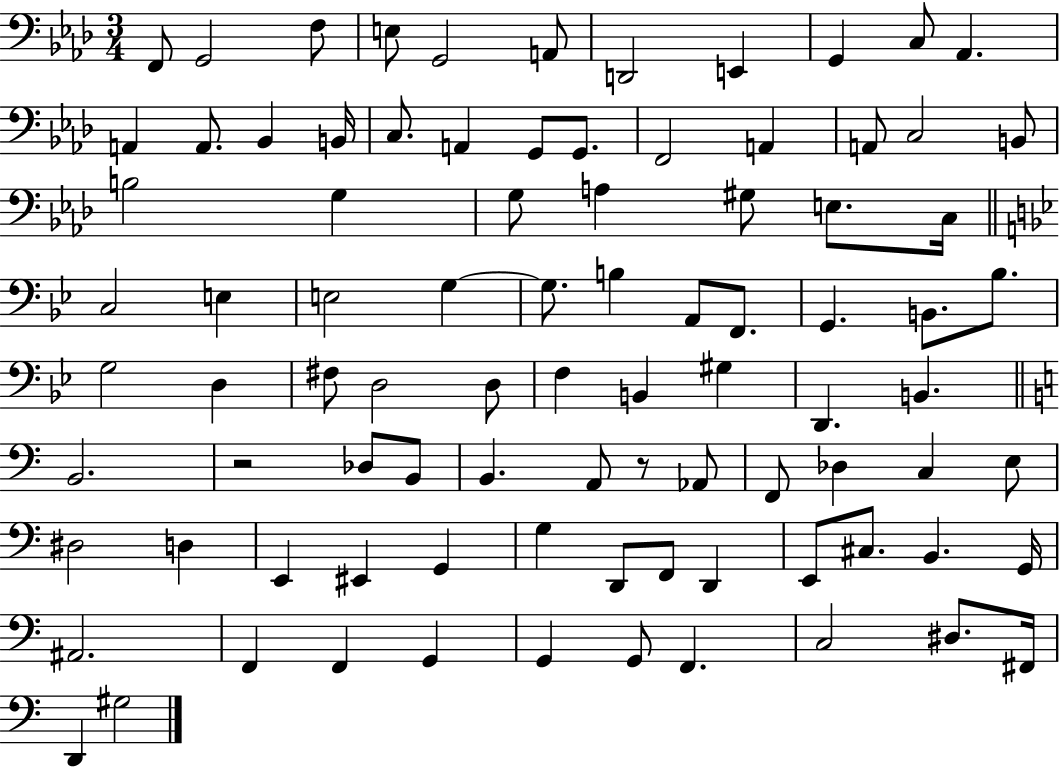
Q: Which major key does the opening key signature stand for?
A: Ab major